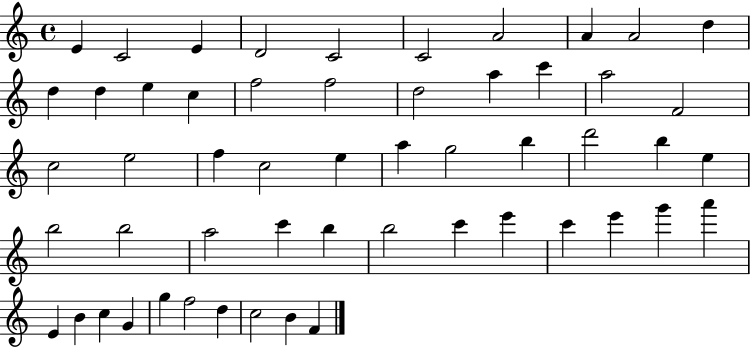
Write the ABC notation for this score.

X:1
T:
M:C
L:1/8
K:C
E2 C4 E2 | D4 C4 | C4 A4 | A2 A4 d2 |
d2 d2 e2 c2 | f4 f4 | d4 a2 c'2 | a4 F4 |
c4 e4 | f2 c4 e2 | a2 g4 b2 | d'4 b2 e2 |
b4 b4 | a4 c'2 b2 | b4 c'2 e'2 | c'2 e'2 g'2 a'2 |
E2 B2 c2 G2 | g2 f4 d2 | c4 B2 F2 |]